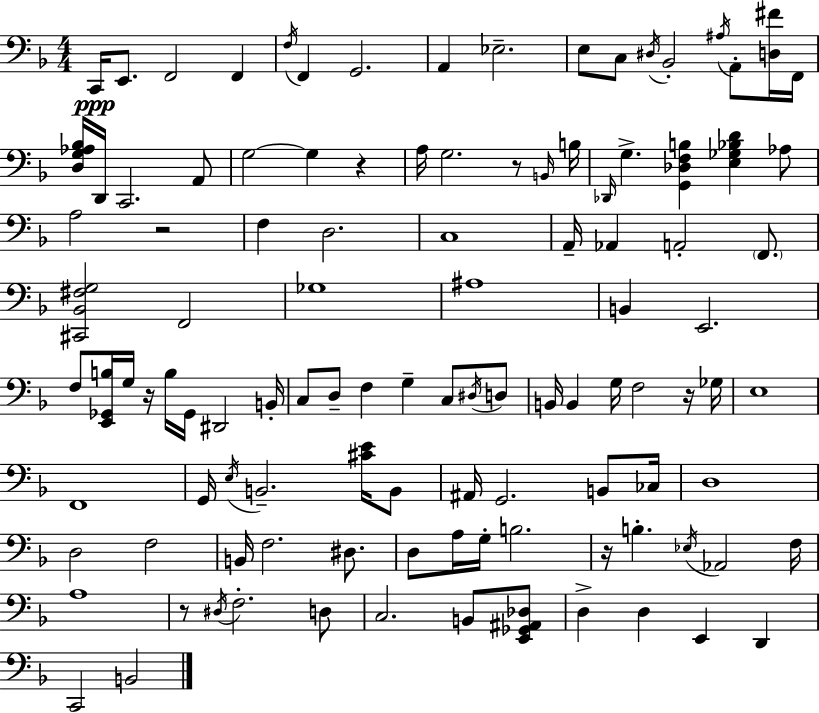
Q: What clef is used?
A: bass